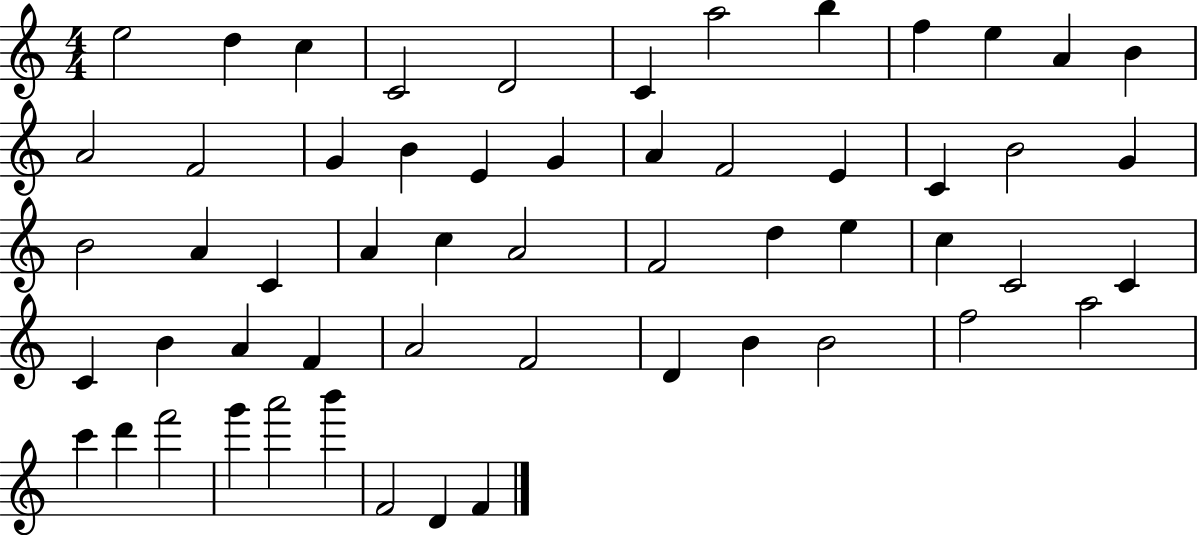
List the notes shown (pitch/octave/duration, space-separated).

E5/h D5/q C5/q C4/h D4/h C4/q A5/h B5/q F5/q E5/q A4/q B4/q A4/h F4/h G4/q B4/q E4/q G4/q A4/q F4/h E4/q C4/q B4/h G4/q B4/h A4/q C4/q A4/q C5/q A4/h F4/h D5/q E5/q C5/q C4/h C4/q C4/q B4/q A4/q F4/q A4/h F4/h D4/q B4/q B4/h F5/h A5/h C6/q D6/q F6/h G6/q A6/h B6/q F4/h D4/q F4/q